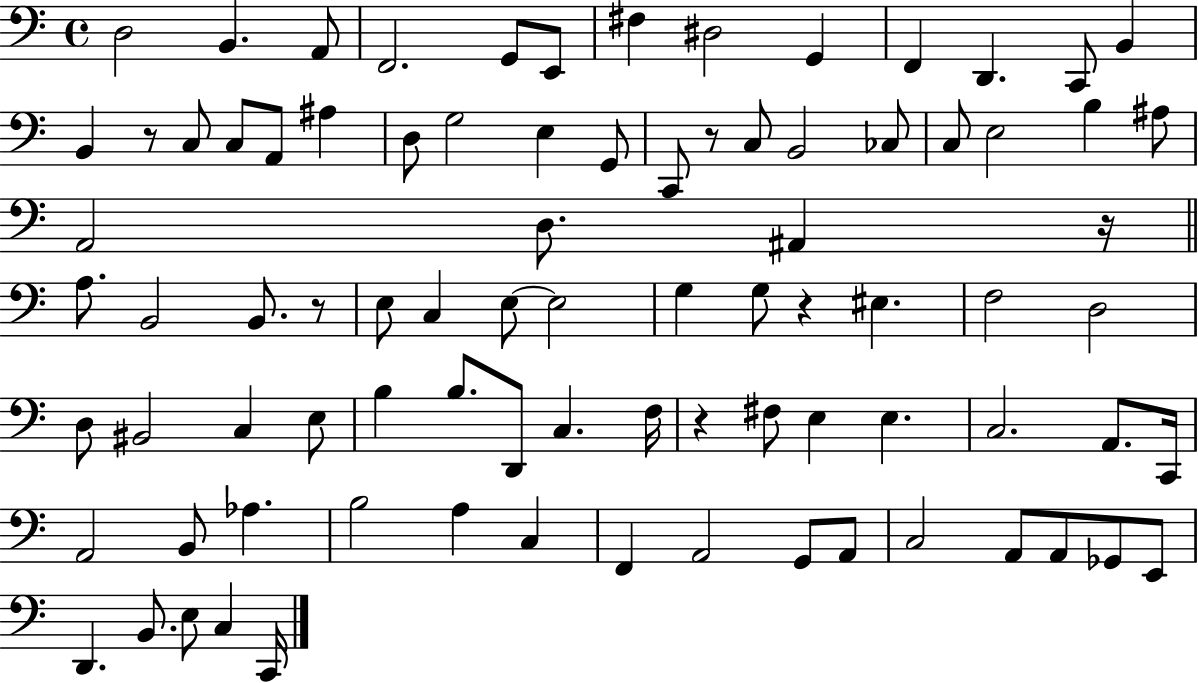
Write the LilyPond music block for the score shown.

{
  \clef bass
  \time 4/4
  \defaultTimeSignature
  \key c \major
  d2 b,4. a,8 | f,2. g,8 e,8 | fis4 dis2 g,4 | f,4 d,4. c,8 b,4 | \break b,4 r8 c8 c8 a,8 ais4 | d8 g2 e4 g,8 | c,8 r8 c8 b,2 ces8 | c8 e2 b4 ais8 | \break a,2 d8. ais,4 r16 | \bar "||" \break \key c \major a8. b,2 b,8. r8 | e8 c4 e8~ e2 | g4 g8 r4 eis4. | f2 d2 | \break d8 bis,2 c4 e8 | b4 b8. d,8 c4. f16 | r4 fis8 e4 e4. | c2. a,8. c,16 | \break a,2 b,8 aes4. | b2 a4 c4 | f,4 a,2 g,8 a,8 | c2 a,8 a,8 ges,8 e,8 | \break d,4. b,8. e8 c4 c,16 | \bar "|."
}